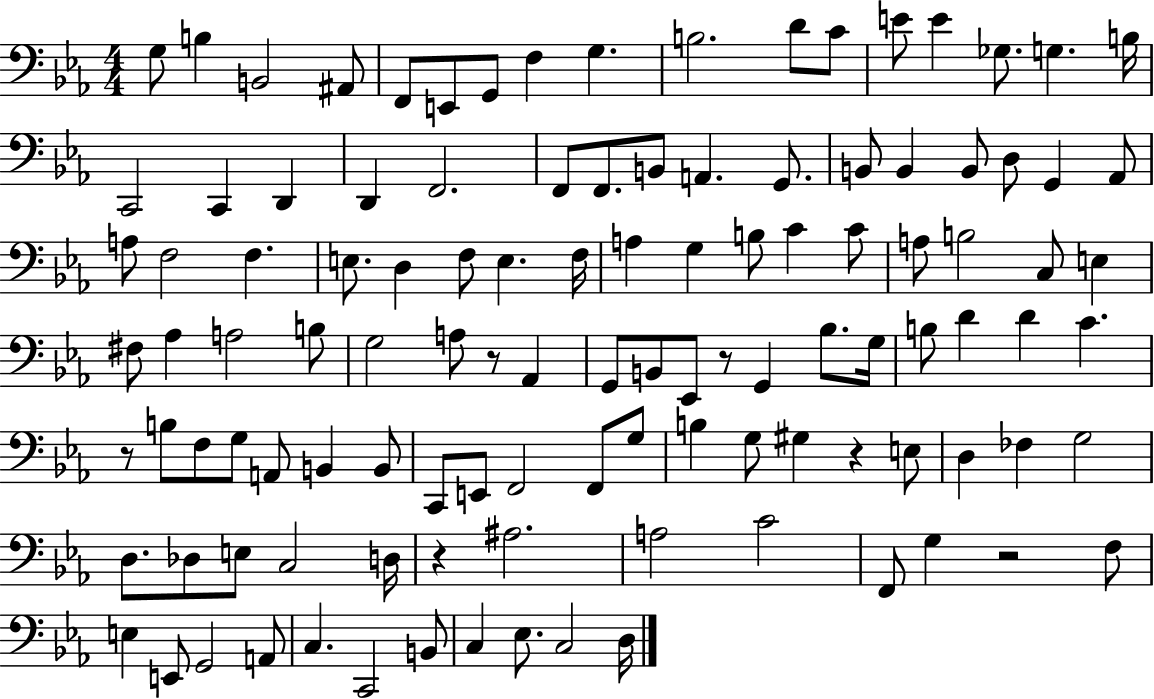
X:1
T:
M:4/4
L:1/8
K:Eb clef=bass
G, =B,2 =B,,4 ^A,, | F,, =E,, G,, F,2 G,3 | =B,6 D C | =E =E2 _G,3/2 =G,3 =B,/2 |
C,,4 C,,2 D,,2 | D,,2 F,,6 | F,, F,,3/2 =B,, =A,,3 G,,3/2 | =B,, =B,,2 =B,, D, G,,2 A,, |
=A, F,4 F,3 | =E,3/2 D,2 F, =E,3 F,/2 | =A,2 G,2 =B, C2 C | =A, =B,4 C, =E,2 |
^F, A,2 =A,4 =B, | G,4 =A, z _A,,2 | G,, =B,, E,, z G,,2 _B,3/2 G,/2 | =B, D2 D2 C3 |
z =B, F, G, =A,, =B,,2 =B,, | C,, =E,, F,,4 F,, G, | =B,2 G, ^G,2 z2 =E, | D,2 _F,2 G,4 |
D,3/2 _D, =E, C,4 =D,/2 | z2 ^A,6 | =A,4 C4 | F,, G,2 z4 F, |
=E,2 =E,, G,,4 =A,, | C,3 C,,4 =B,, | C,2 E,3/2 C,4 D,/2 |]